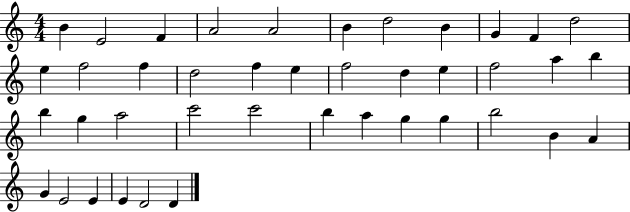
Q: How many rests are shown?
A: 0